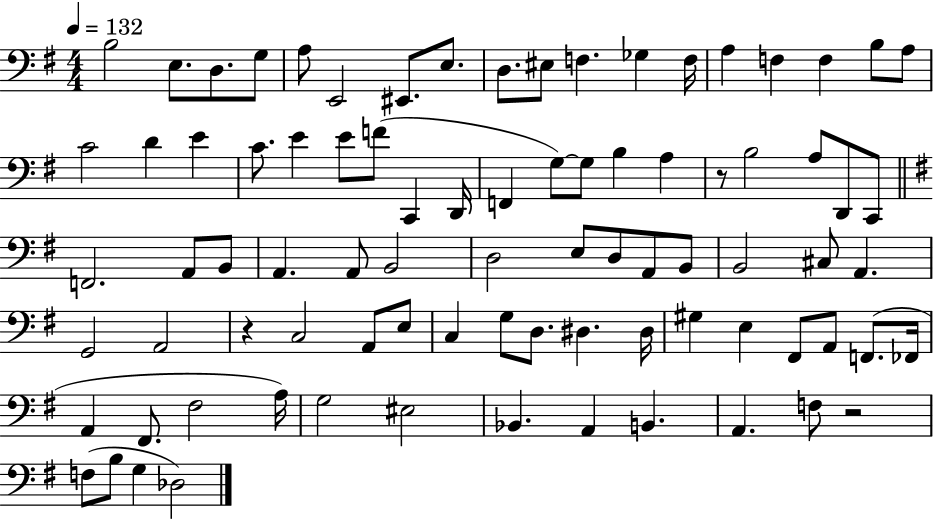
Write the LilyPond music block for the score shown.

{
  \clef bass
  \numericTimeSignature
  \time 4/4
  \key g \major
  \tempo 4 = 132
  b2 e8. d8. g8 | a8 e,2 eis,8. e8. | d8. eis8 f4. ges4 f16 | a4 f4 f4 b8 a8 | \break c'2 d'4 e'4 | c'8. e'4 e'8 f'8( c,4 d,16 | f,4 g8~) g8 b4 a4 | r8 b2 a8 d,8 c,8 | \break \bar "||" \break \key g \major f,2. a,8 b,8 | a,4. a,8 b,2 | d2 e8 d8 a,8 b,8 | b,2 cis8 a,4. | \break g,2 a,2 | r4 c2 a,8 e8 | c4 g8 d8. dis4. dis16 | gis4 e4 fis,8 a,8 f,8.( fes,16 | \break a,4 fis,8. fis2 a16) | g2 eis2 | bes,4. a,4 b,4. | a,4. f8 r2 | \break f8( b8 g4 des2) | \bar "|."
}